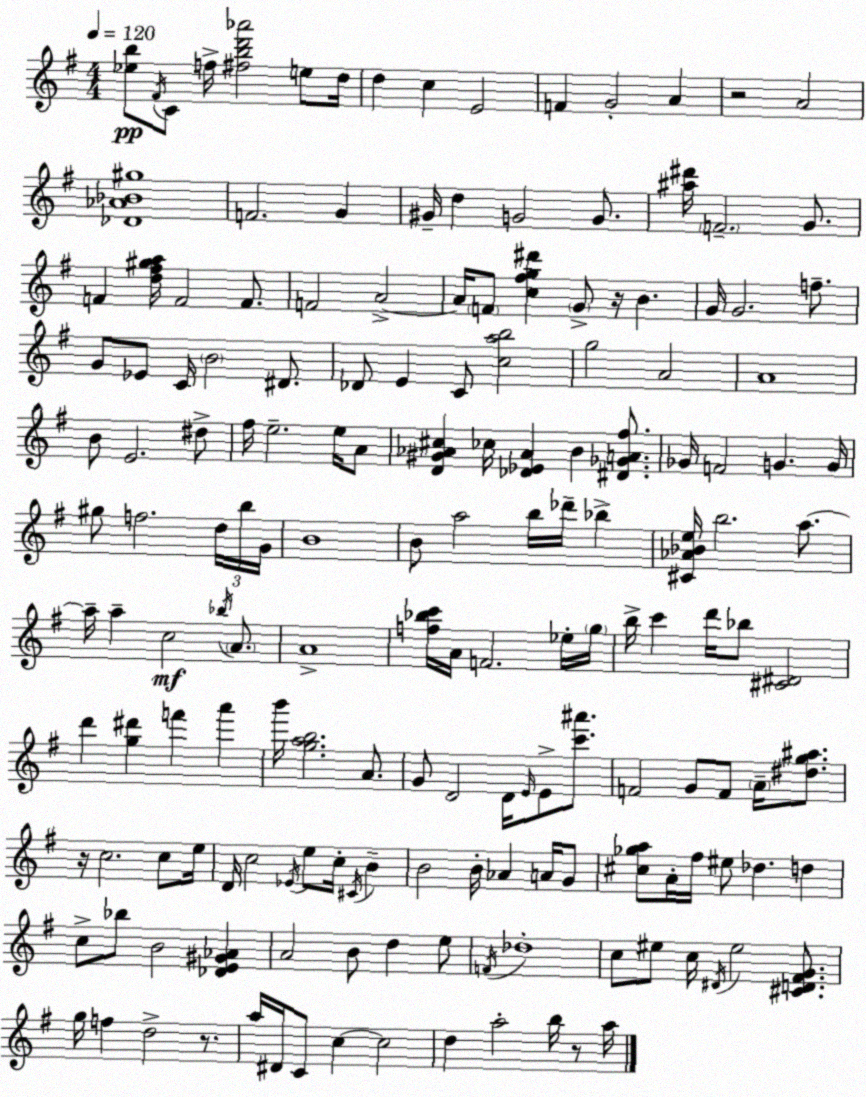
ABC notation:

X:1
T:
M:4/4
L:1/8
Q:1/4=120
K:Em
!pp![_eb] {/F/2} C !accent!=f/2 [^fbd'_a']4 =e d/2 | d2 c2 E4 | =F2 .G4 A2 | z4 A4 |
[_D_A_B^g]8 | =F6 G2 | !tenuto!^G/2 d2 =G4 =G3/2 | [^a^d']/2 !tenuto!=F6 G3/2 |
=F2 [d^f^ga]/2 =F4 =F3/2 | =F4 !accent!A4- | A/2 =F [c^fg^d']2 !accent!G z/2 B3 | G/2 G6 !tenuto!=f3/2 |
G _E C/2 B4 ^D3/2 | _D E2 C [cab]4 | g4 A4 | A8 |
B E6 !accent!^d | f/2 !tenuto!e6 e/2 A | [D^G_A^c]2 _c/2 [_D_E_A]2 B2 [^D_G=Af]3/2 | _G/2 =F4 =G3 =G/2 |
^g =f6 (3d/2 b/2 =G/2 | B8 | B a4 b/2 !tenuto!_d'/2 !accent!_b2 | [^C_A_Be]/2 =b6 =a3/2- |
!tenuto!a/2 !tenuto!a2 !mf!c4 {/_b/2} A3/2 | !accent!A8 | [=f_bc']/2 A/2 =F6 ._e/2 g/2 | !accent!b/2 c'2 d'/2 _b [^C^D]4 |
d'2 [g^d']2 =f'2 a'2 | b'/2 [gab]6 A3/2 | G D4 D/2 {E/2} !accent!E [c'^a']3/2 | =F4 G =F !tenuto!A/2 [^dg^a]3/2 |
z/2 c6 c e/2 | D/2 c4 {/_E/2} =e .c/2 {/^C/2} !tenuto!B2 | B4 .B/2 _A2 =A/2 G | [^c_ga] .A/2 f/2 ^e _d3 =d2 |
!accent!c _b =B4 [_DE^G_A]2 | A4 B d2 e | {/=F/2} ._d8 | c ^e c/2 {/^D/2} ^e4 [^C=DFG]3/2 |
g/2 =f2 !accent!d4 z3/2 | a/2 ^D/2 C c2- c4 | d2 .a4 b/2 z a/2 |]